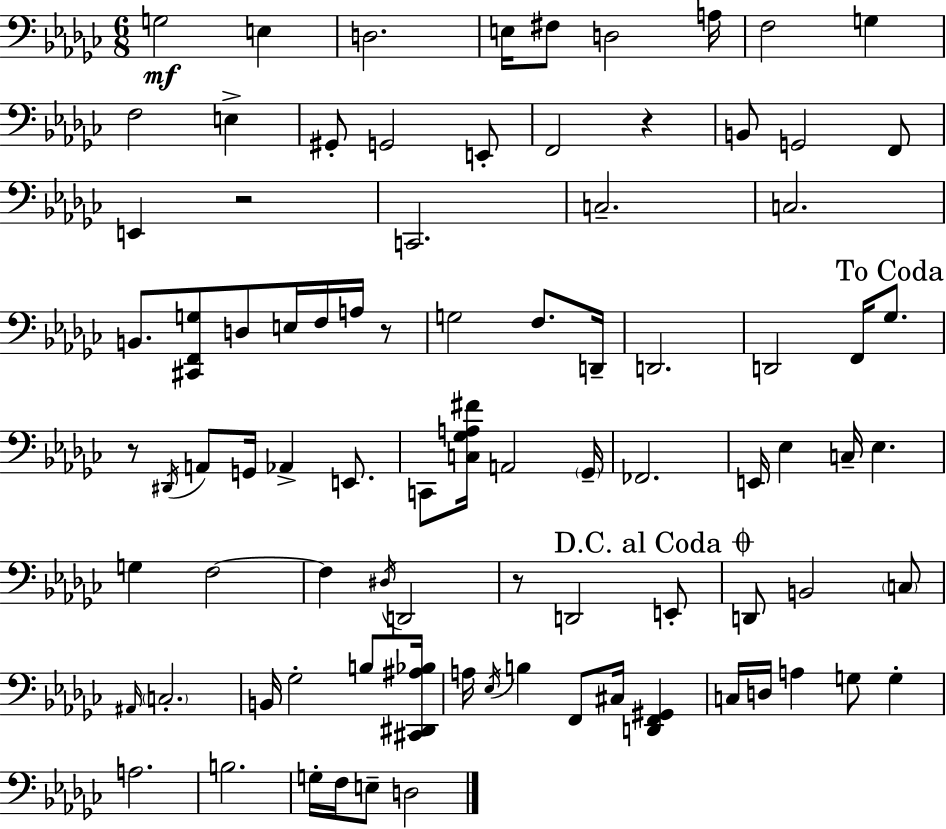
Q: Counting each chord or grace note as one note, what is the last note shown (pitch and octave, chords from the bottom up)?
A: D3